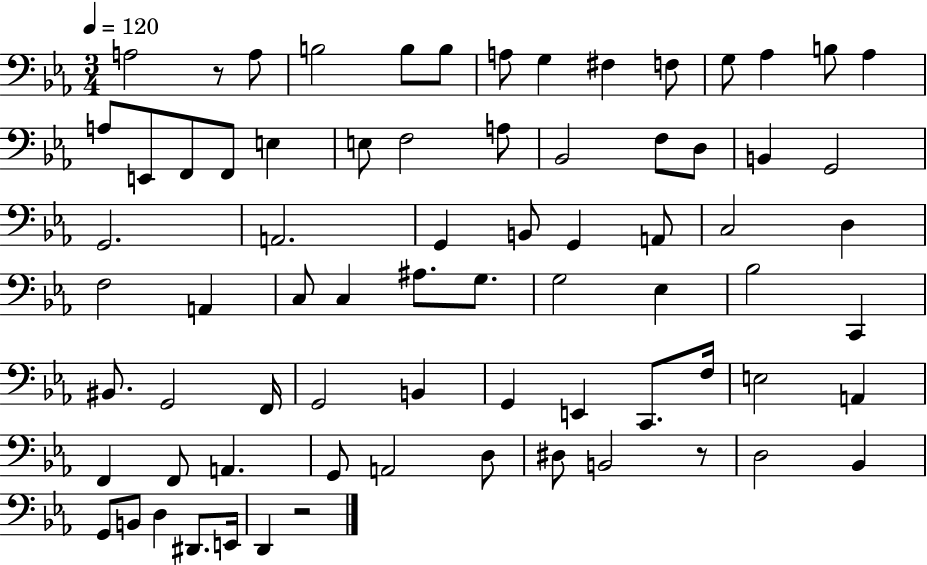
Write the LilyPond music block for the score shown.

{
  \clef bass
  \numericTimeSignature
  \time 3/4
  \key ees \major
  \tempo 4 = 120
  a2 r8 a8 | b2 b8 b8 | a8 g4 fis4 f8 | g8 aes4 b8 aes4 | \break a8 e,8 f,8 f,8 e4 | e8 f2 a8 | bes,2 f8 d8 | b,4 g,2 | \break g,2. | a,2. | g,4 b,8 g,4 a,8 | c2 d4 | \break f2 a,4 | c8 c4 ais8. g8. | g2 ees4 | bes2 c,4 | \break bis,8. g,2 f,16 | g,2 b,4 | g,4 e,4 c,8. f16 | e2 a,4 | \break f,4 f,8 a,4. | g,8 a,2 d8 | dis8 b,2 r8 | d2 bes,4 | \break g,8 b,8 d4 dis,8. e,16 | d,4 r2 | \bar "|."
}